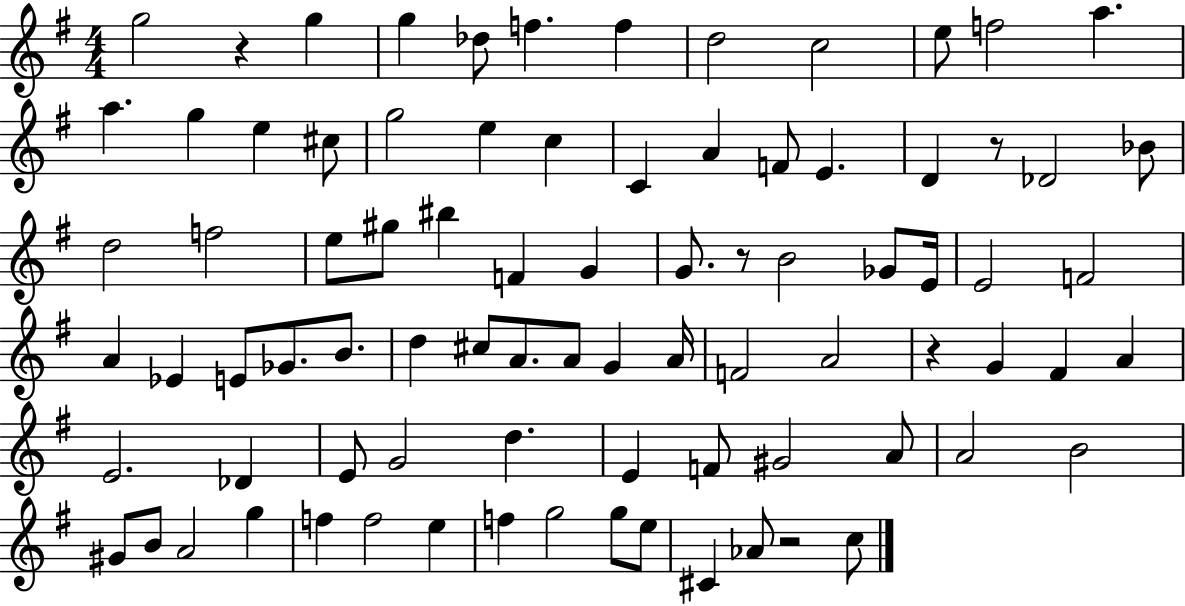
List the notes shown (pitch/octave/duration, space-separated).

G5/h R/q G5/q G5/q Db5/e F5/q. F5/q D5/h C5/h E5/e F5/h A5/q. A5/q. G5/q E5/q C#5/e G5/h E5/q C5/q C4/q A4/q F4/e E4/q. D4/q R/e Db4/h Bb4/e D5/h F5/h E5/e G#5/e B#5/q F4/q G4/q G4/e. R/e B4/h Gb4/e E4/s E4/h F4/h A4/q Eb4/q E4/e Gb4/e. B4/e. D5/q C#5/e A4/e. A4/e G4/q A4/s F4/h A4/h R/q G4/q F#4/q A4/q E4/h. Db4/q E4/e G4/h D5/q. E4/q F4/e G#4/h A4/e A4/h B4/h G#4/e B4/e A4/h G5/q F5/q F5/h E5/q F5/q G5/h G5/e E5/e C#4/q Ab4/e R/h C5/e